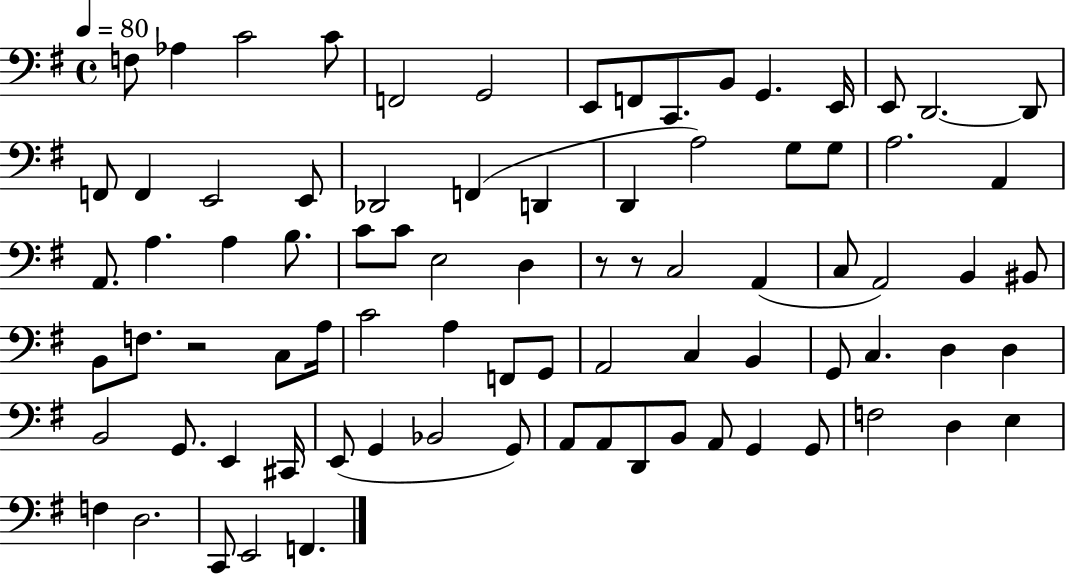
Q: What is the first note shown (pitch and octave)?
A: F3